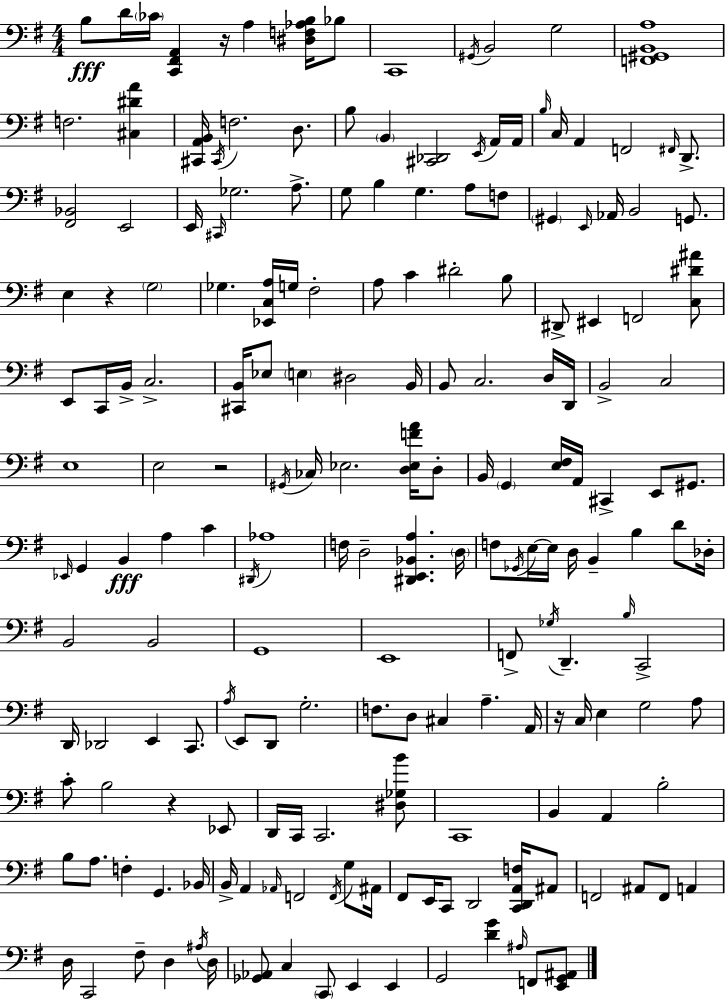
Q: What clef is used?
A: bass